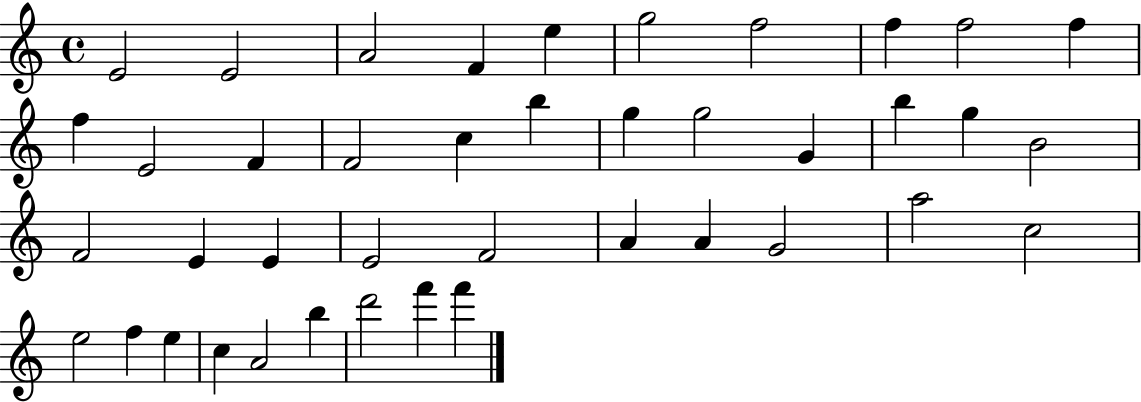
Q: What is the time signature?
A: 4/4